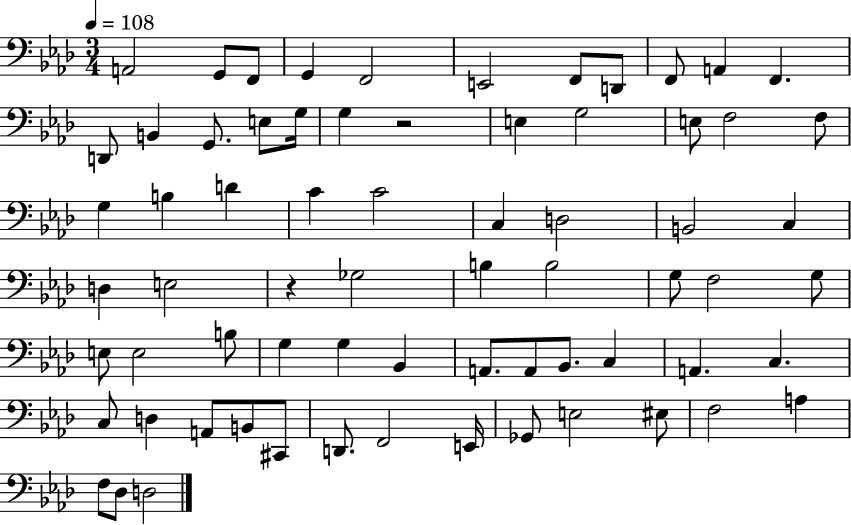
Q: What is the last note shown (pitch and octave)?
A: D3